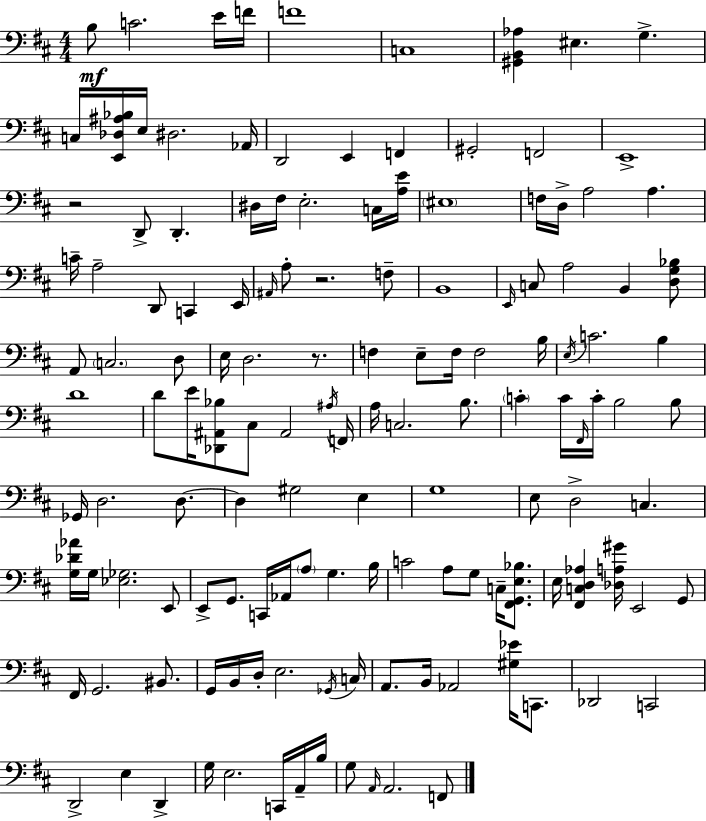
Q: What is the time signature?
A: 4/4